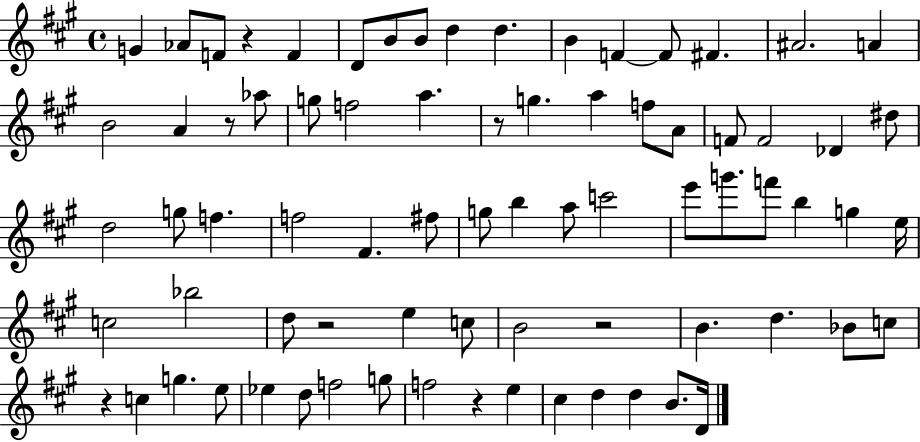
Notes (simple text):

G4/q Ab4/e F4/e R/q F4/q D4/e B4/e B4/e D5/q D5/q. B4/q F4/q F4/e F#4/q. A#4/h. A4/q B4/h A4/q R/e Ab5/e G5/e F5/h A5/q. R/e G5/q. A5/q F5/e A4/e F4/e F4/h Db4/q D#5/e D5/h G5/e F5/q. F5/h F#4/q. F#5/e G5/e B5/q A5/e C6/h E6/e G6/e. F6/e B5/q G5/q E5/s C5/h Bb5/h D5/e R/h E5/q C5/e B4/h R/h B4/q. D5/q. Bb4/e C5/e R/q C5/q G5/q. E5/e Eb5/q D5/e F5/h G5/e F5/h R/q E5/q C#5/q D5/q D5/q B4/e. D4/s